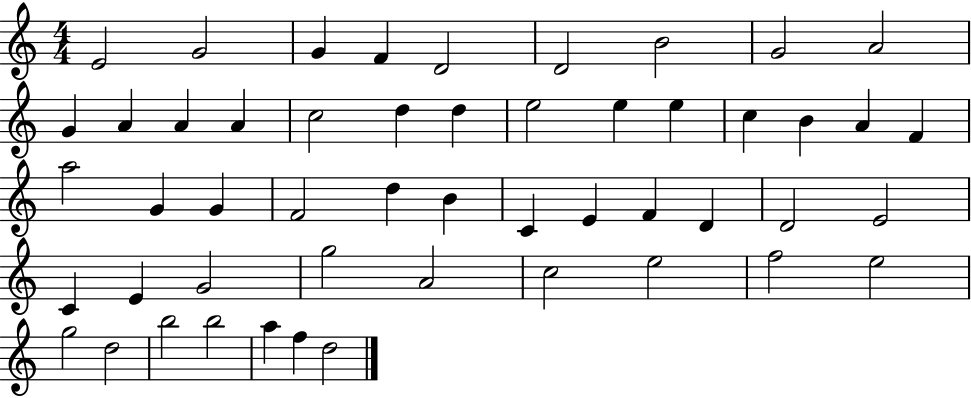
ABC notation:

X:1
T:
M:4/4
L:1/8
K:C
E4 G4 | G2 F2 D4 | D4 B4 | G4 A4 |
G2 A2 A2 A2 | c4 d2 d2 | e4 e2 e2 | c2 B2 A2 F2 |
a4 G2 G2 | F4 d2 B2 | C2 E2 F2 D2 | D4 E4 |
C2 E2 G4 | g4 A4 | c4 e4 | f4 e4 |
g4 d4 | b4 b4 | a2 f2 d4 |]